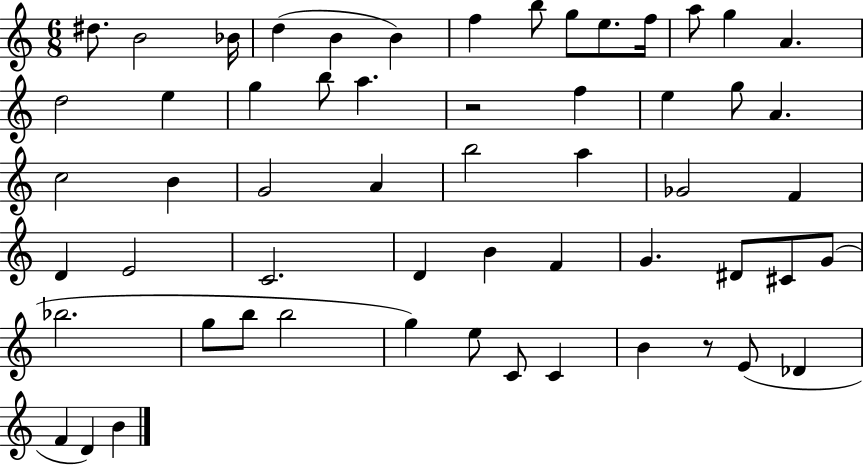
D#5/e. B4/h Bb4/s D5/q B4/q B4/q F5/q B5/e G5/e E5/e. F5/s A5/e G5/q A4/q. D5/h E5/q G5/q B5/e A5/q. R/h F5/q E5/q G5/e A4/q. C5/h B4/q G4/h A4/q B5/h A5/q Gb4/h F4/q D4/q E4/h C4/h. D4/q B4/q F4/q G4/q. D#4/e C#4/e G4/e Bb5/h. G5/e B5/e B5/h G5/q E5/e C4/e C4/q B4/q R/e E4/e Db4/q F4/q D4/q B4/q